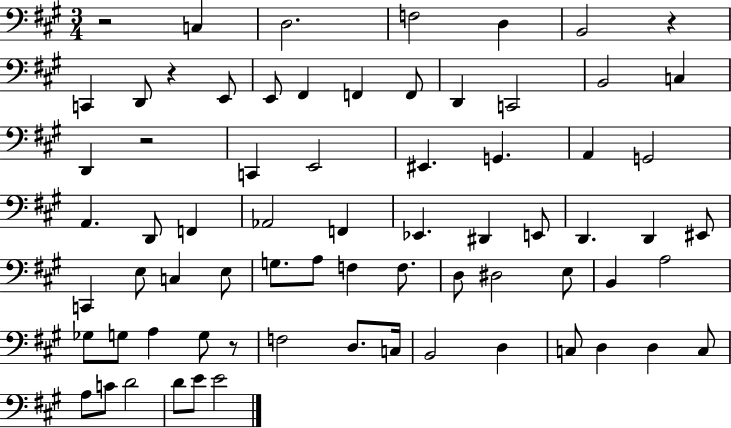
X:1
T:
M:3/4
L:1/8
K:A clef=bass
z4 =C,2 | D,6 | =F,4 D,2 | B,,4 z2 |
=C,,2 D,, z2 E,, | E,, F,,2 =F,,2 =F,, | D,,2 =C,,4 | B,,4 =C,2 |
D,,2 z4 | =C,,2 E,,4 | ^E,,3 =G,,3 | A,,2 =G,,4 |
A,,3 D,, =F,,2 | _A,,4 =F,,2 | _E,,3 ^D,,2 =E,, | D,,3 D,,2 ^E,, |
=C,,2 E, =C,2 E, | =G,3/2 A, =F,2 =F,3/2 | D, ^D,4 E, | B,,2 A,4 |
_G, =G, A,2 =G, z | =F,4 D,3/2 =C,/2 | B,,4 D,2 | =C, D,2 D,2 =C, |
A, =C D4 | D E E4 |]